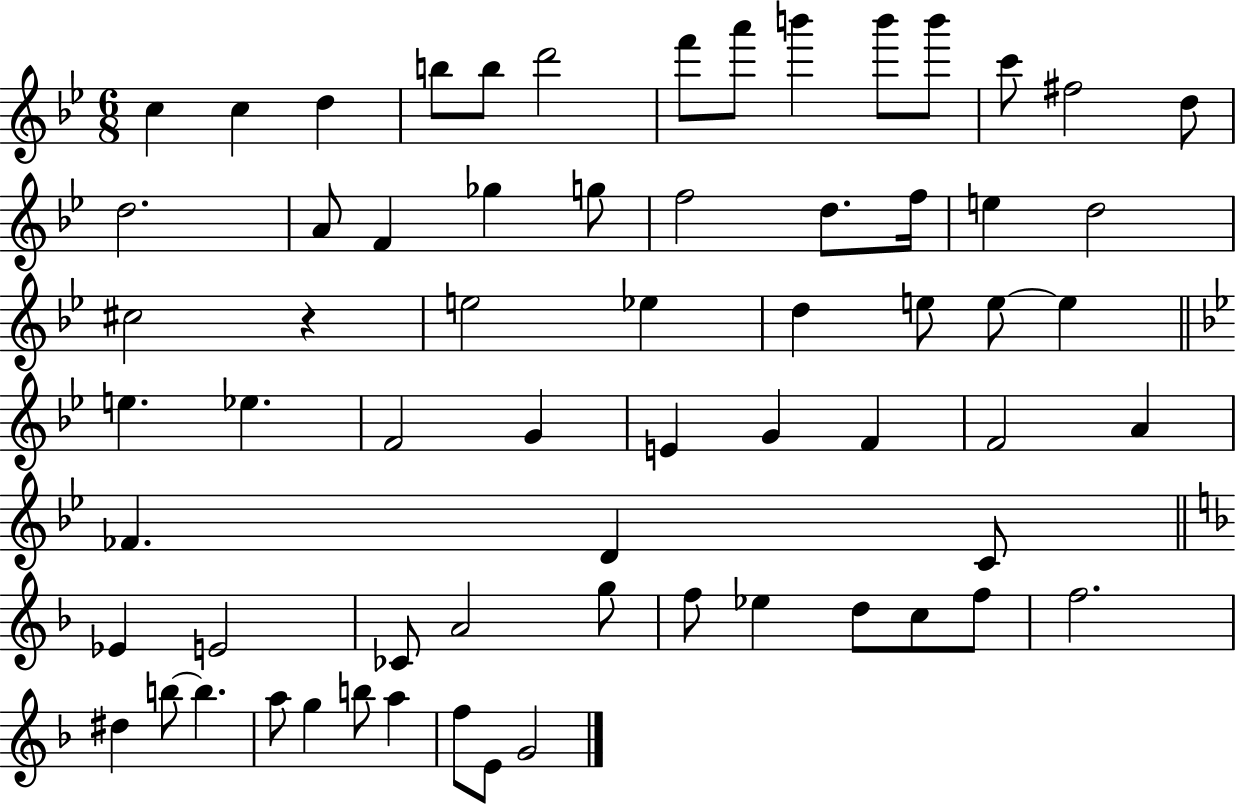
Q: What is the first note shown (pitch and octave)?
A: C5